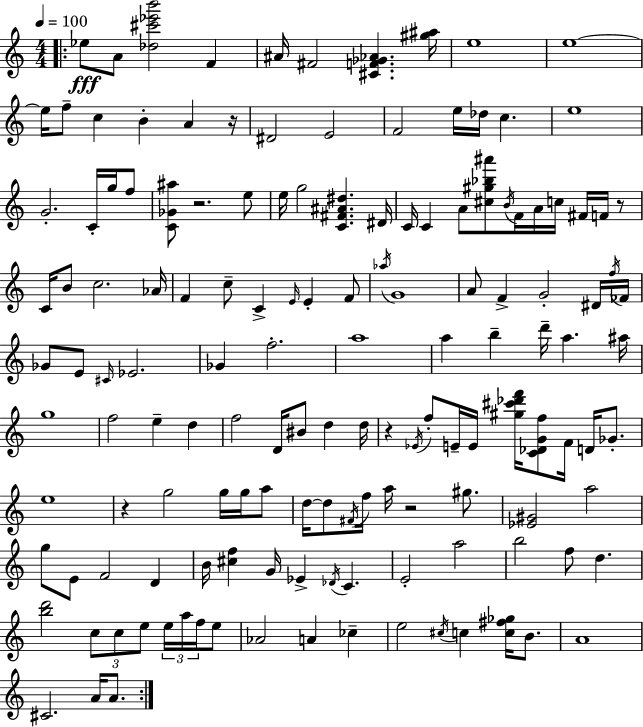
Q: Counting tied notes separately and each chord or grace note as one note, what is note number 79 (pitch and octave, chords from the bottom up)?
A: B#4